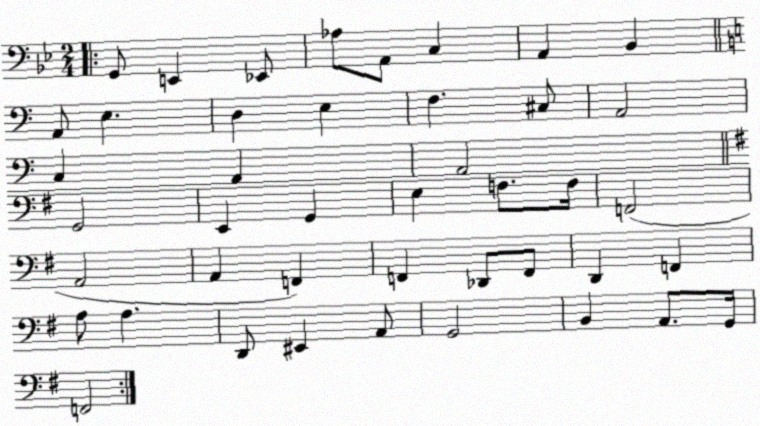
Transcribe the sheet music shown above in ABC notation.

X:1
T:
M:2/4
L:1/8
K:Bb clef=bass
|: G,, =E,,2 _E,, | _A, =A,, C,2 | A,,2 B,,2 ||
K:C clef=bass
A,, E,3 | D,2 E,2 | F,3 ^C, | A,,4 |
C,2 A,,2 | A,,4 ||
K:G clef=bass
G,,4 | E,,2 G,,2 | E,2 =F,3/2 =F,/2 | (=F,,4 |
A,,4 | A,,2 =F,,2) | =F,,2 _D,, =F,, | D,,2 =F,,2 |
A, A,3 | D,, ^E,,2 A,, | G,,4 | B,,2 A,,3/2 G,,/2 |
=F,,4 :|